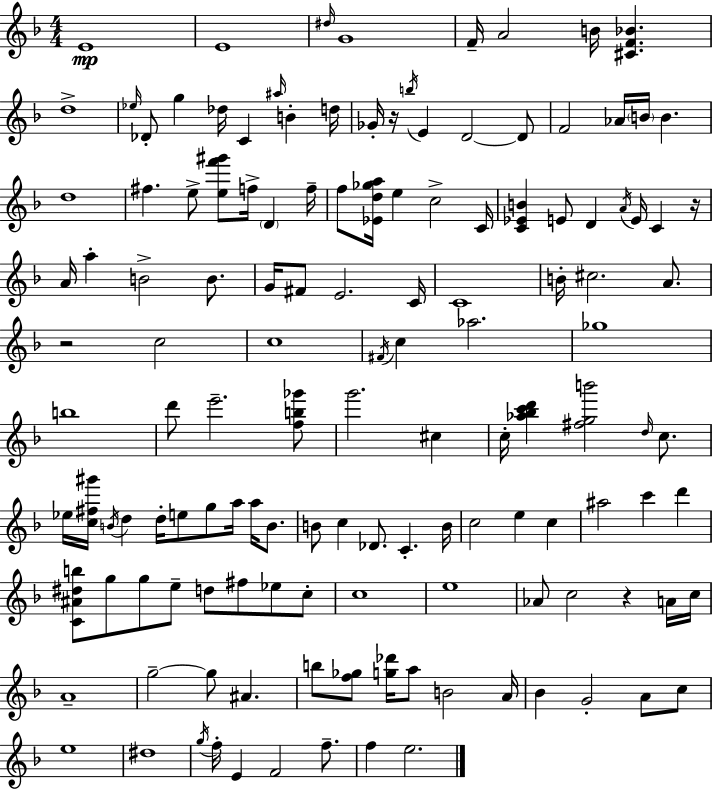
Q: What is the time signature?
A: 4/4